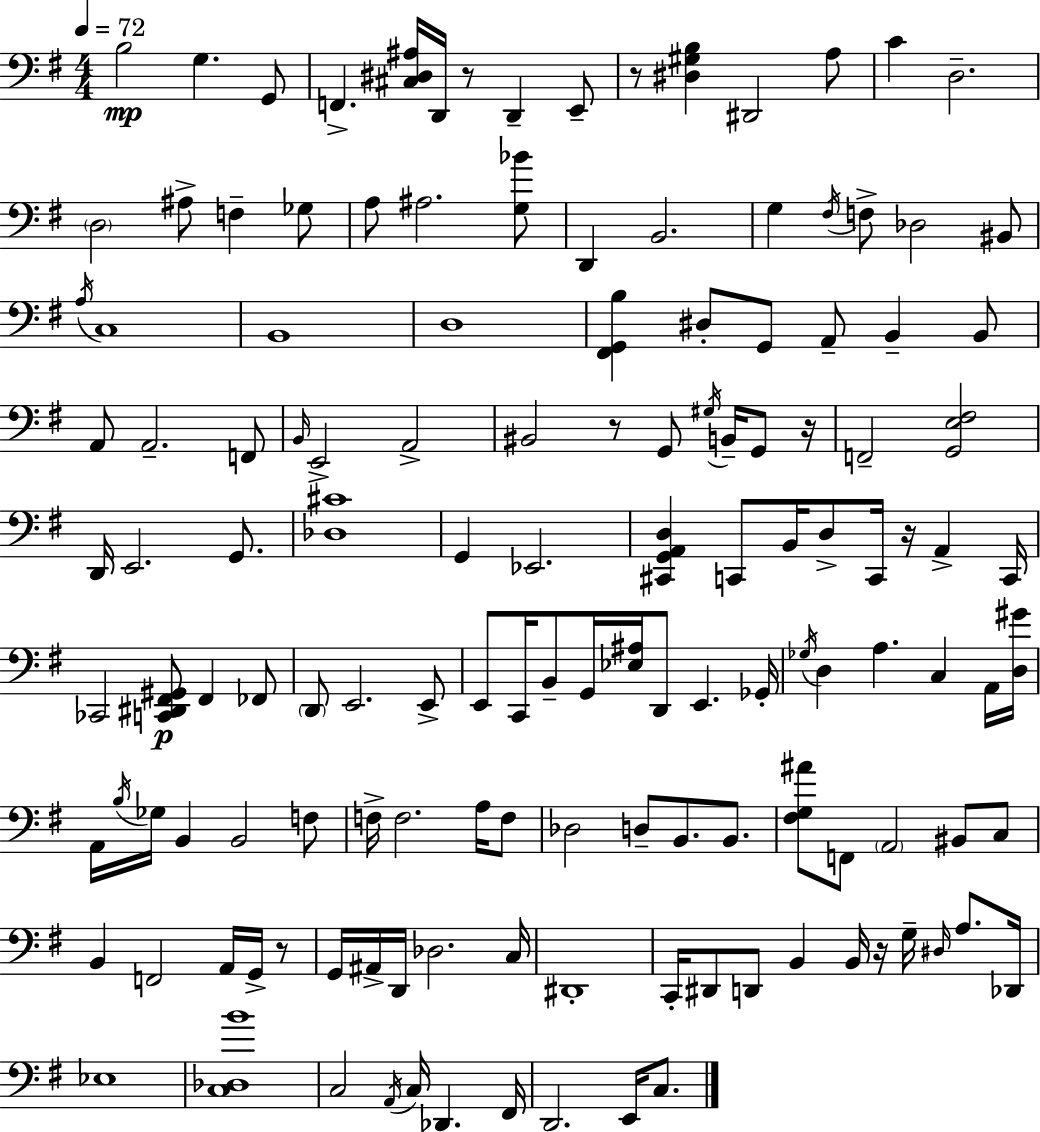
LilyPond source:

{
  \clef bass
  \numericTimeSignature
  \time 4/4
  \key g \major
  \tempo 4 = 72
  b2\mp g4. g,8 | f,4.-> <cis dis ais>16 d,16 r8 d,4-- e,8-- | r8 <dis gis b>4 dis,2 a8 | c'4 d2.-- | \break \parenthesize d2 ais8-> f4-- ges8 | a8 ais2. <g bes'>8 | d,4 b,2. | g4 \acciaccatura { fis16 } f8-> des2 bis,8 | \break \acciaccatura { a16 } c1 | b,1 | d1 | <fis, g, b>4 dis8-. g,8 a,8-- b,4-- b,8 | \break a,8 a,2.-- f,8 | \grace { b,16 } e,2-> a,2-> | bis,2 r8 g,8 \acciaccatura { gis16 } b,16-- g,8 r16 | f,2-- <g, e fis>2 | \break d,16 e,2. g,8. | <des cis'>1 | g,4 ees,2. | <cis, g, a, d>4 c,8 b,16 d8-> c,16 r16 a,4-> c,16 | \break ces,2 <c, dis, fis, gis,>8\p fis,4 fes,8 | \parenthesize d,8 e,2. e,8-> | e,8 c,16 b,8-- g,16 <ees ais>16 d,8 e,4. ges,16-. | \acciaccatura { ges16 } d4 a4. c4 a,16 <d gis'>16 | \break a,16 \acciaccatura { b16 } ges16 b,4 b,2 f8 | f16-> f2. a16 f8 | des2 d8-- b,8. b,8. | <fis g ais'>8 f,8 \parenthesize a,2 bis,8 c8 | \break b,4 f,2 a,16 g,16-> r8 | g,16 ais,16-> d,16 des2. c16 | dis,1-. | c,16-. dis,8 d,8 b,4 b,16 r16 g16-- \grace { dis16 } a8. des,16 | \break ees1 | <c des b'>1 | c2 \acciaccatura { a,16 } c16 des,4. fis,16 | d,2. e,16 c8. | \break \bar "|."
}